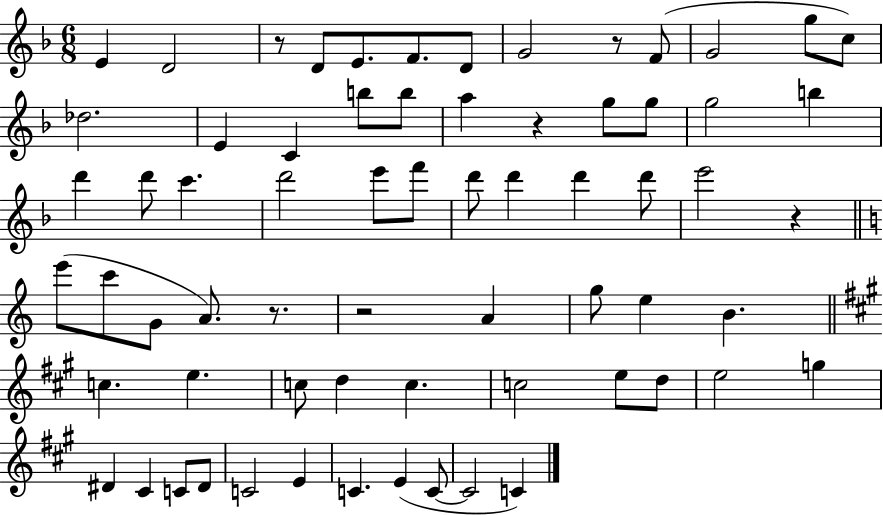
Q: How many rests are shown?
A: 6